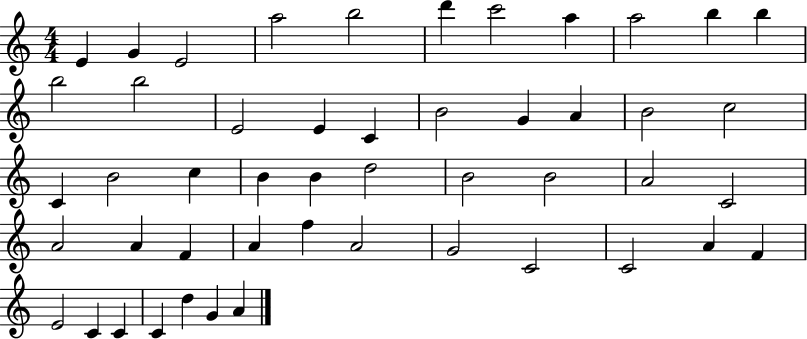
E4/q G4/q E4/h A5/h B5/h D6/q C6/h A5/q A5/h B5/q B5/q B5/h B5/h E4/h E4/q C4/q B4/h G4/q A4/q B4/h C5/h C4/q B4/h C5/q B4/q B4/q D5/h B4/h B4/h A4/h C4/h A4/h A4/q F4/q A4/q F5/q A4/h G4/h C4/h C4/h A4/q F4/q E4/h C4/q C4/q C4/q D5/q G4/q A4/q